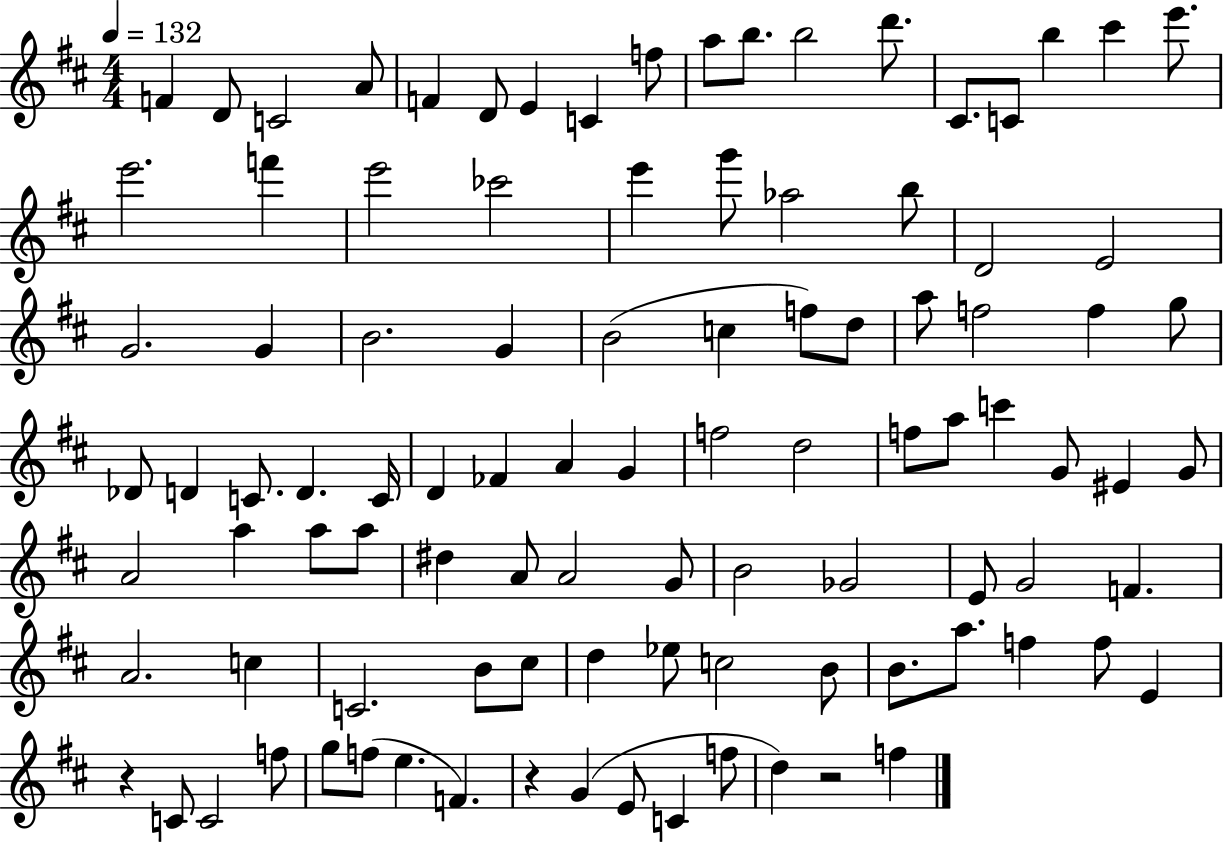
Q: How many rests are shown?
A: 3